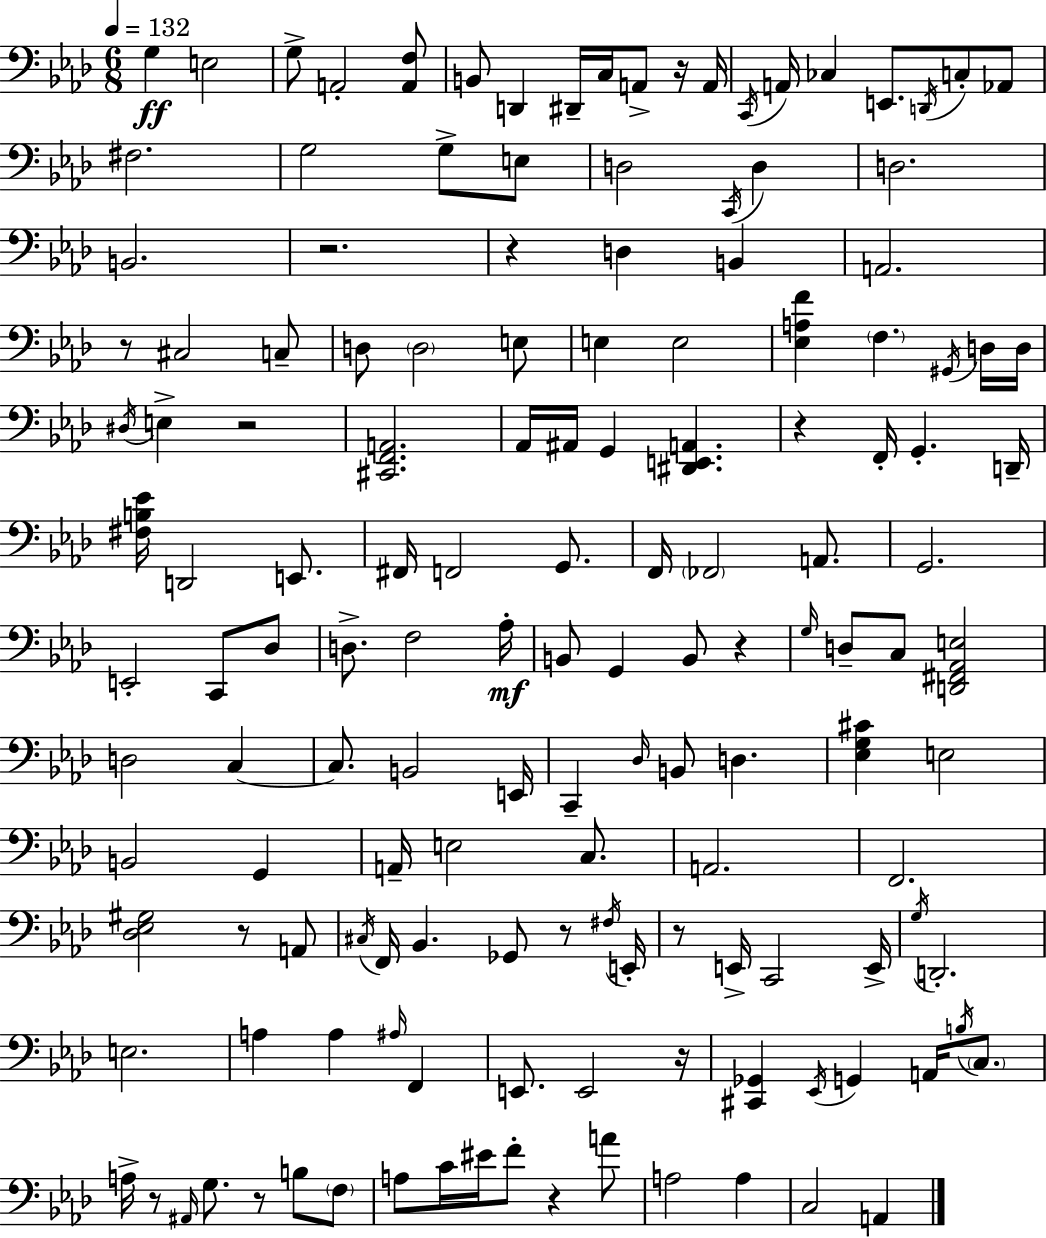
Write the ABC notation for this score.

X:1
T:
M:6/8
L:1/8
Q:1/4=132
K:Ab clef=bass
!ff!G,2 =E,4 | !accent!G, .=A,,4 [=A,,F,] | =B,, =D,,2 !tenuto!^D,,/2 C,/2 !accent!=A,, z/2 =A,,/2 | {/C,,/2} =A,,/2 _C,2 =E,,3/2 {/=D,,/2} .=C, _A,, |
^F,6 | G,4 !accent!G, =E, | =D,4 {/C,,/2} =D,2 | =D,6 |
=B,,6 | z6 | z2 =D,2 =B,,2 | =A,,6 |
z ^C,4 !tenuto!=C, | =D, =D,4 =E, | =E,2 =E,4 | [E,=A,F]2 F,3 {/^G,,/2} =D,/2 =D,/2 |
{/^D,/2} !accent!=E,2 z4 | [^C,,F,,=A,,]6 | A,,/2 ^A,,/2 G,,2 [^D,,=E,,=A,,]3 | z2 .F,,/2 .G,,3 !tenuto!=D,,/2 |
[^F,=B,E]/2 =D,,4 =E,,3/2 | ^F,,/2 =F,,4 G,,3/2 | F,,/2 _F,,4 =A,,3/2 | G,,6 |
.=E,,4 C,, D, | !accent!=D,3/2 F,4 !mf!.A,/2 | =B,, G,,2 =B,, z2 | {G,/2} !tenuto!=D, C, [=D,,^F,,A,,=E,]4 |
=D,4 C,2- | C,3/2 =B,,4 =E,,/2 | !tenuto!C,,2 {D,/2} =B,, =D,3 | [E,G,^C]2 =E,4 |
=B,,4 G,,2 | !tenuto!=A,,/2 =E,4 C,3/2 | =A,,6 | F,,6 |
[D,E,^G,]4 z =A,, | {/^C,/2} F,,/2 B,,3 _G,, z {/^F,/2} .=E,,/2 | z !accent!=E,,/2 C,,4 !accent!=E,,/2 | {/G,/2} .=D,,6 |
=E,6 | =A,2 =A,2 {^A,/2} F,,2 | =E,,3/2 =E,,4 z/2 | [^C,,_G,,]2 {/E,,/2} =G,,2 =A,,/2 {/=B,/2} =C,3/2 |
!accent!=A,/2 z {^A,,/2} G,3/2 z =B, F, | =A, C/2 ^E/2 .F z2 =A | =A,4 =A,2 | C,4 =A,,2 |]